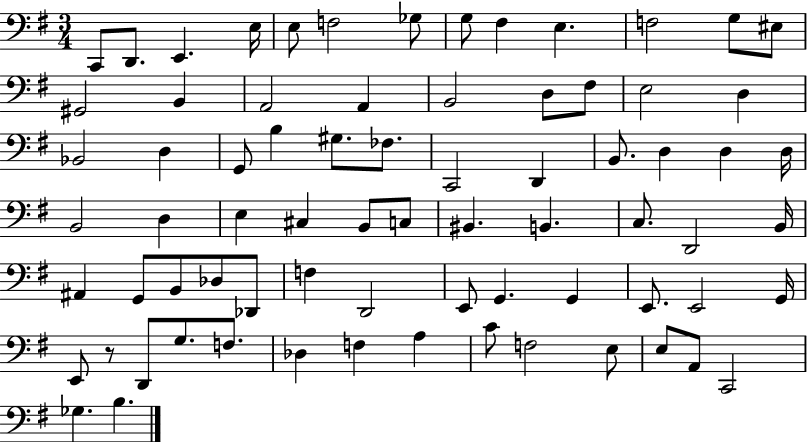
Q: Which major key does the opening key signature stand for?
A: G major